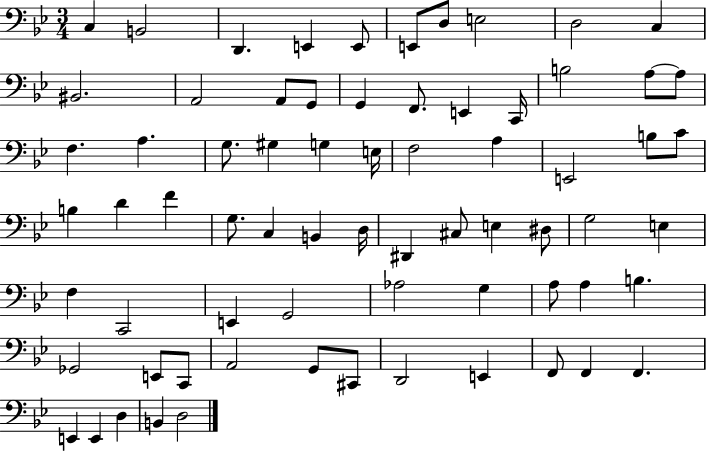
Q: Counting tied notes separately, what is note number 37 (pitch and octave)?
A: C3